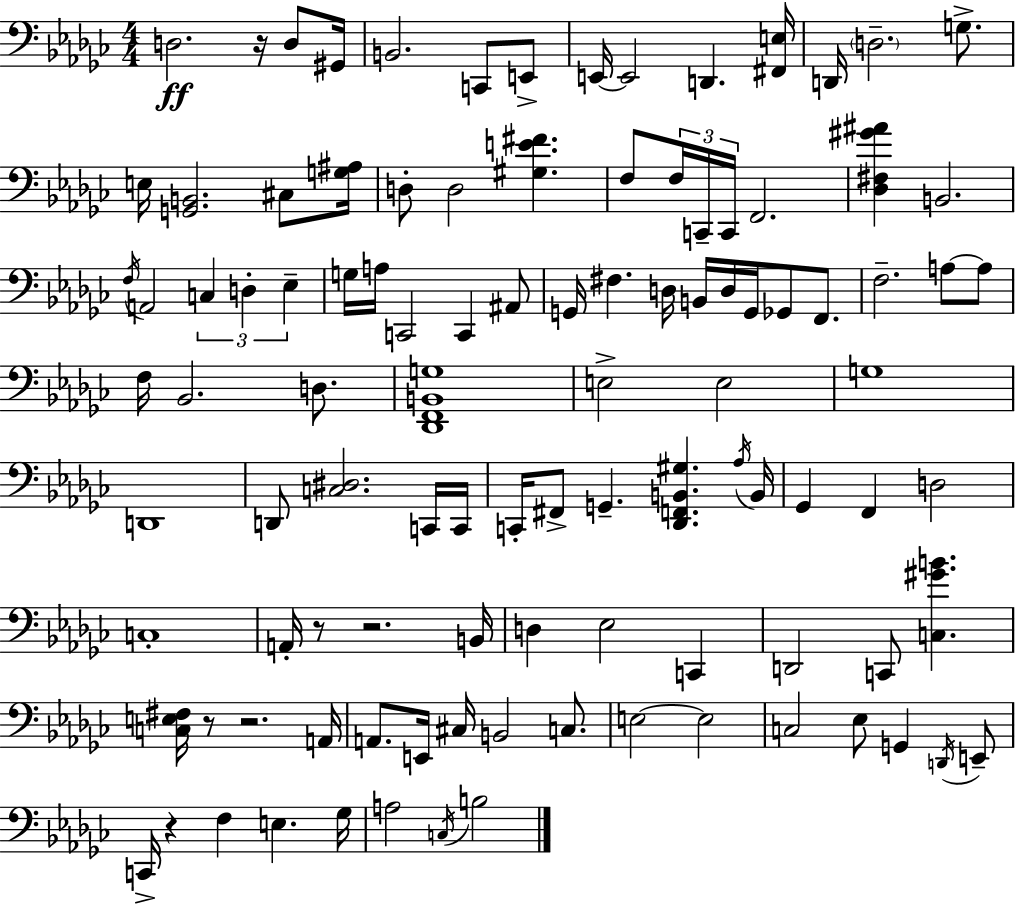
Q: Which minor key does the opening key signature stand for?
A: Eb minor